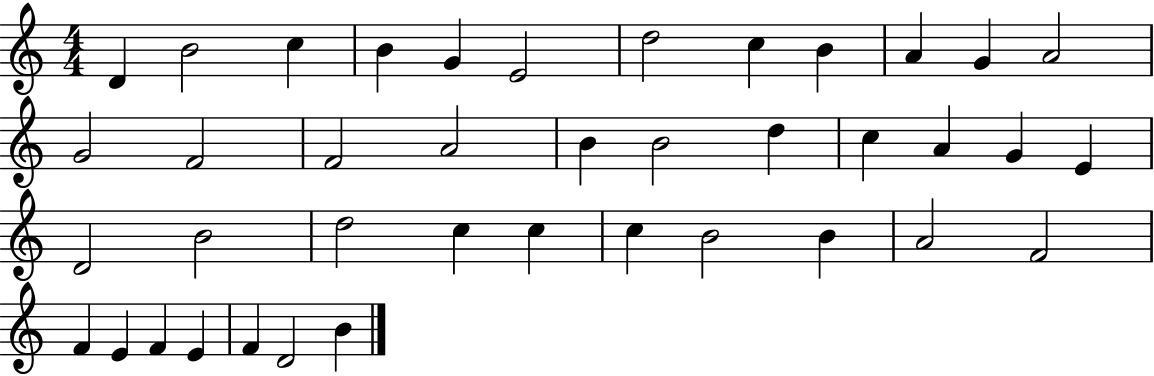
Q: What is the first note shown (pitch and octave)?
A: D4